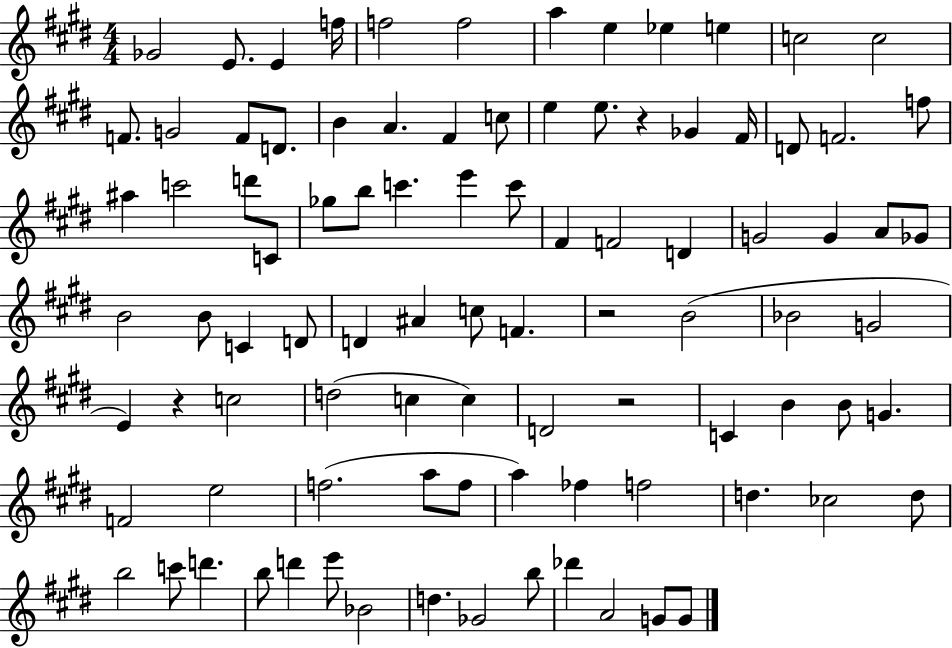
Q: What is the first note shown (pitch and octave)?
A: Gb4